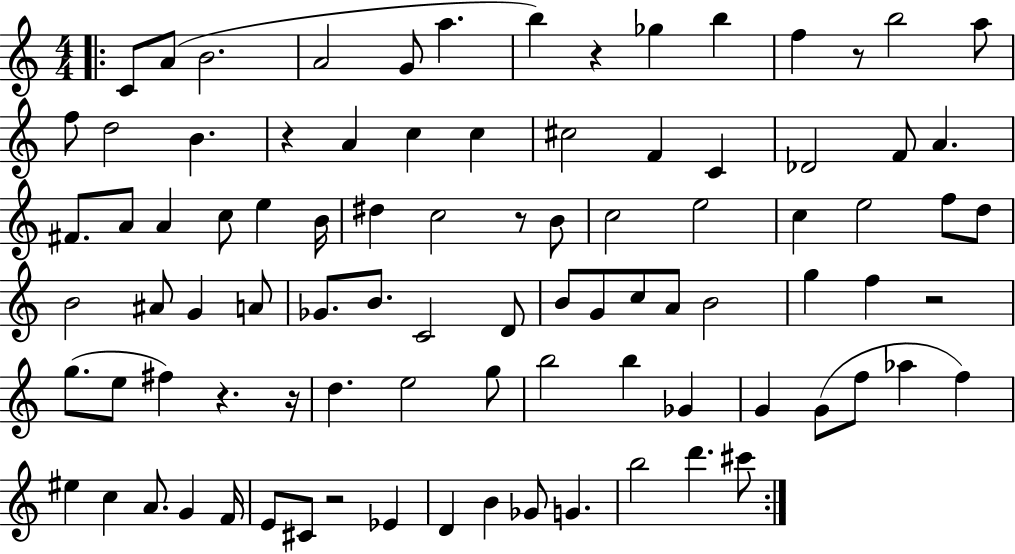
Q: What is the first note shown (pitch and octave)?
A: C4